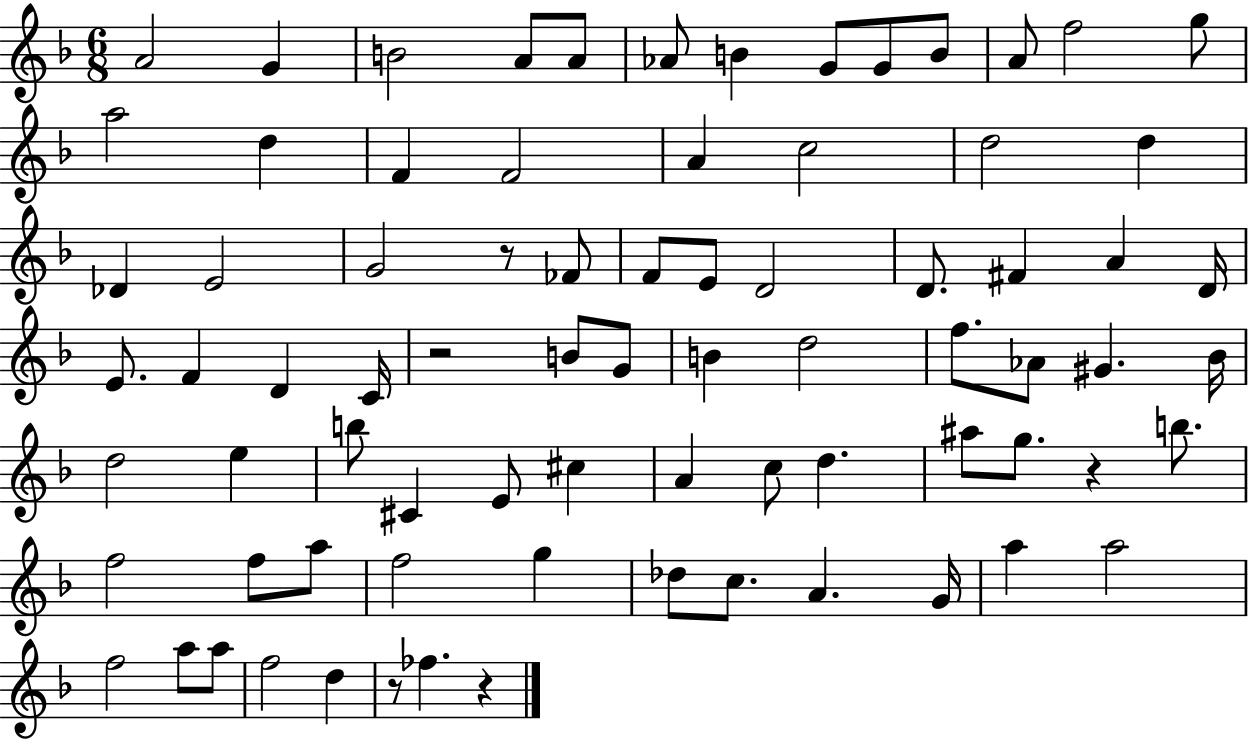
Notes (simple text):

A4/h G4/q B4/h A4/e A4/e Ab4/e B4/q G4/e G4/e B4/e A4/e F5/h G5/e A5/h D5/q F4/q F4/h A4/q C5/h D5/h D5/q Db4/q E4/h G4/h R/e Fb4/e F4/e E4/e D4/h D4/e. F#4/q A4/q D4/s E4/e. F4/q D4/q C4/s R/h B4/e G4/e B4/q D5/h F5/e. Ab4/e G#4/q. Bb4/s D5/h E5/q B5/e C#4/q E4/e C#5/q A4/q C5/e D5/q. A#5/e G5/e. R/q B5/e. F5/h F5/e A5/e F5/h G5/q Db5/e C5/e. A4/q. G4/s A5/q A5/h F5/h A5/e A5/e F5/h D5/q R/e Fb5/q. R/q